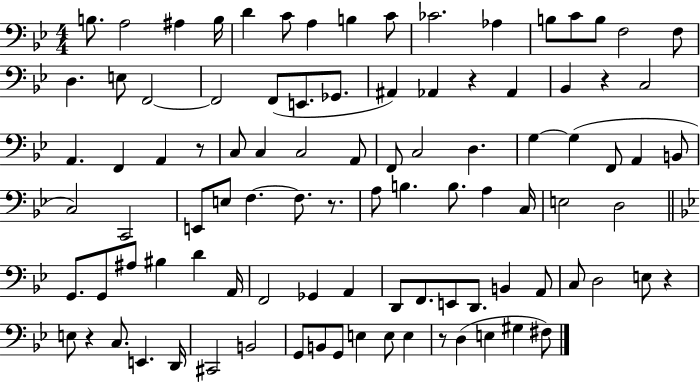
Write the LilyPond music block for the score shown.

{
  \clef bass
  \numericTimeSignature
  \time 4/4
  \key bes \major
  b8. a2 ais4 b16 | d'4 c'8 a4 b4 c'8 | ces'2. aes4 | b8 c'8 b8 f2 f8 | \break d4. e8 f,2~ | f,2 f,8( e,8. ges,8. | ais,4) aes,4 r4 aes,4 | bes,4 r4 c2 | \break a,4. f,4 a,4 r8 | c8 c4 c2 a,8 | f,8 c2 d4. | g4~ g4( f,8 a,4 b,8 | \break c2) c,2 | e,8 e8 f4.~ f8. r8. | a8 b4. b8. a4 c16 | e2 d2 | \break \bar "||" \break \key g \minor g,8. g,8 ais8 bis4 d'4 a,16 | f,2 ges,4 a,4 | d,8 f,8. e,8 d,8. b,4 a,8 | c8 d2 e8 r4 | \break e8 r4 c8. e,4. d,16 | cis,2 b,2 | g,8 b,8 g,8 e4 e8 e4 | r8 d4( e4 gis4 fis8) | \break \bar "|."
}